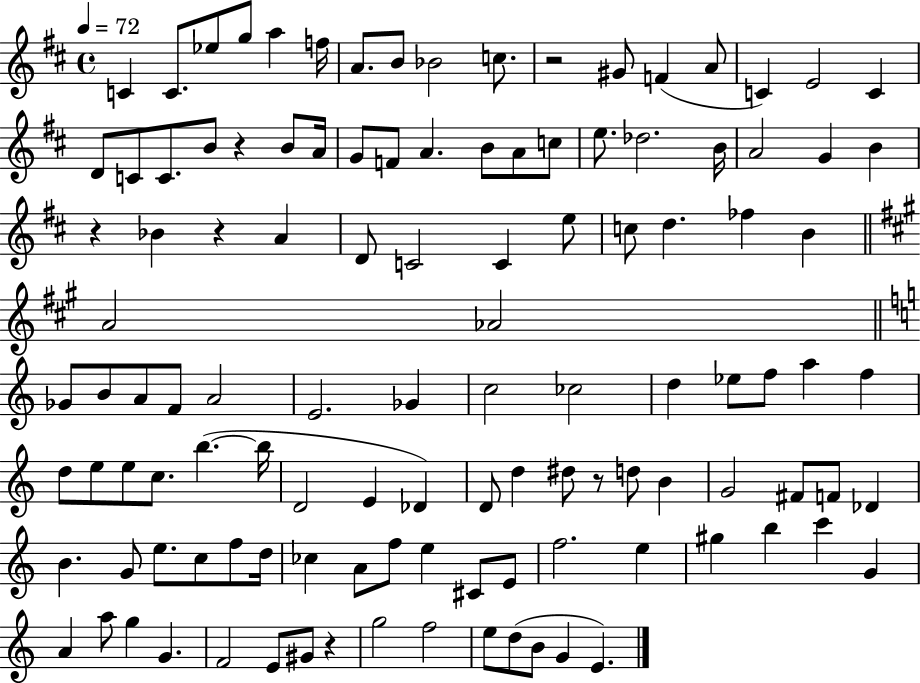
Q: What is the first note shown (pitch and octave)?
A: C4